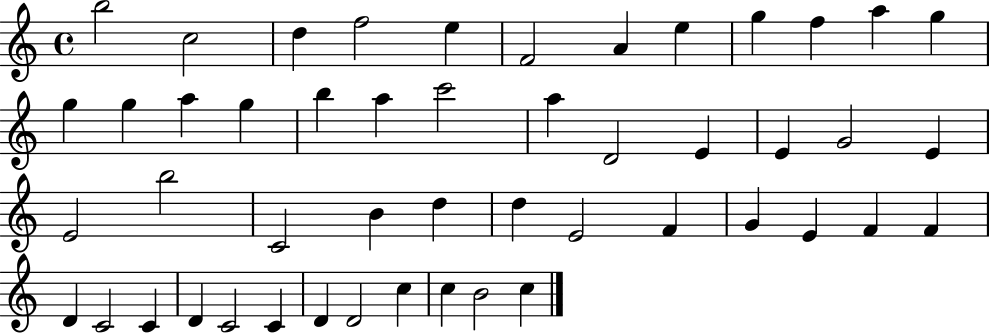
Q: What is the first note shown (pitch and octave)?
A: B5